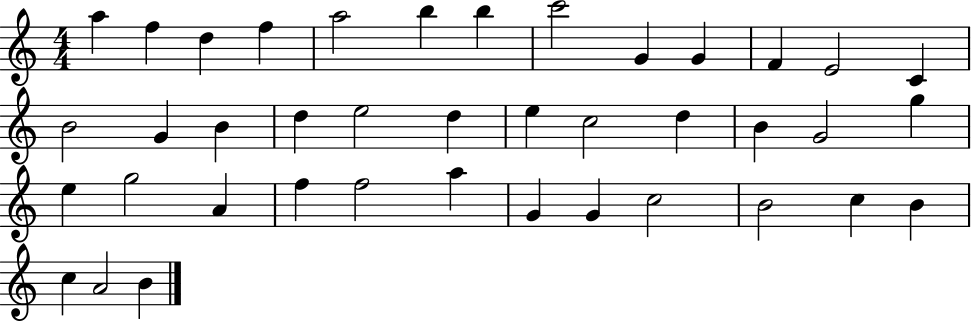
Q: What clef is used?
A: treble